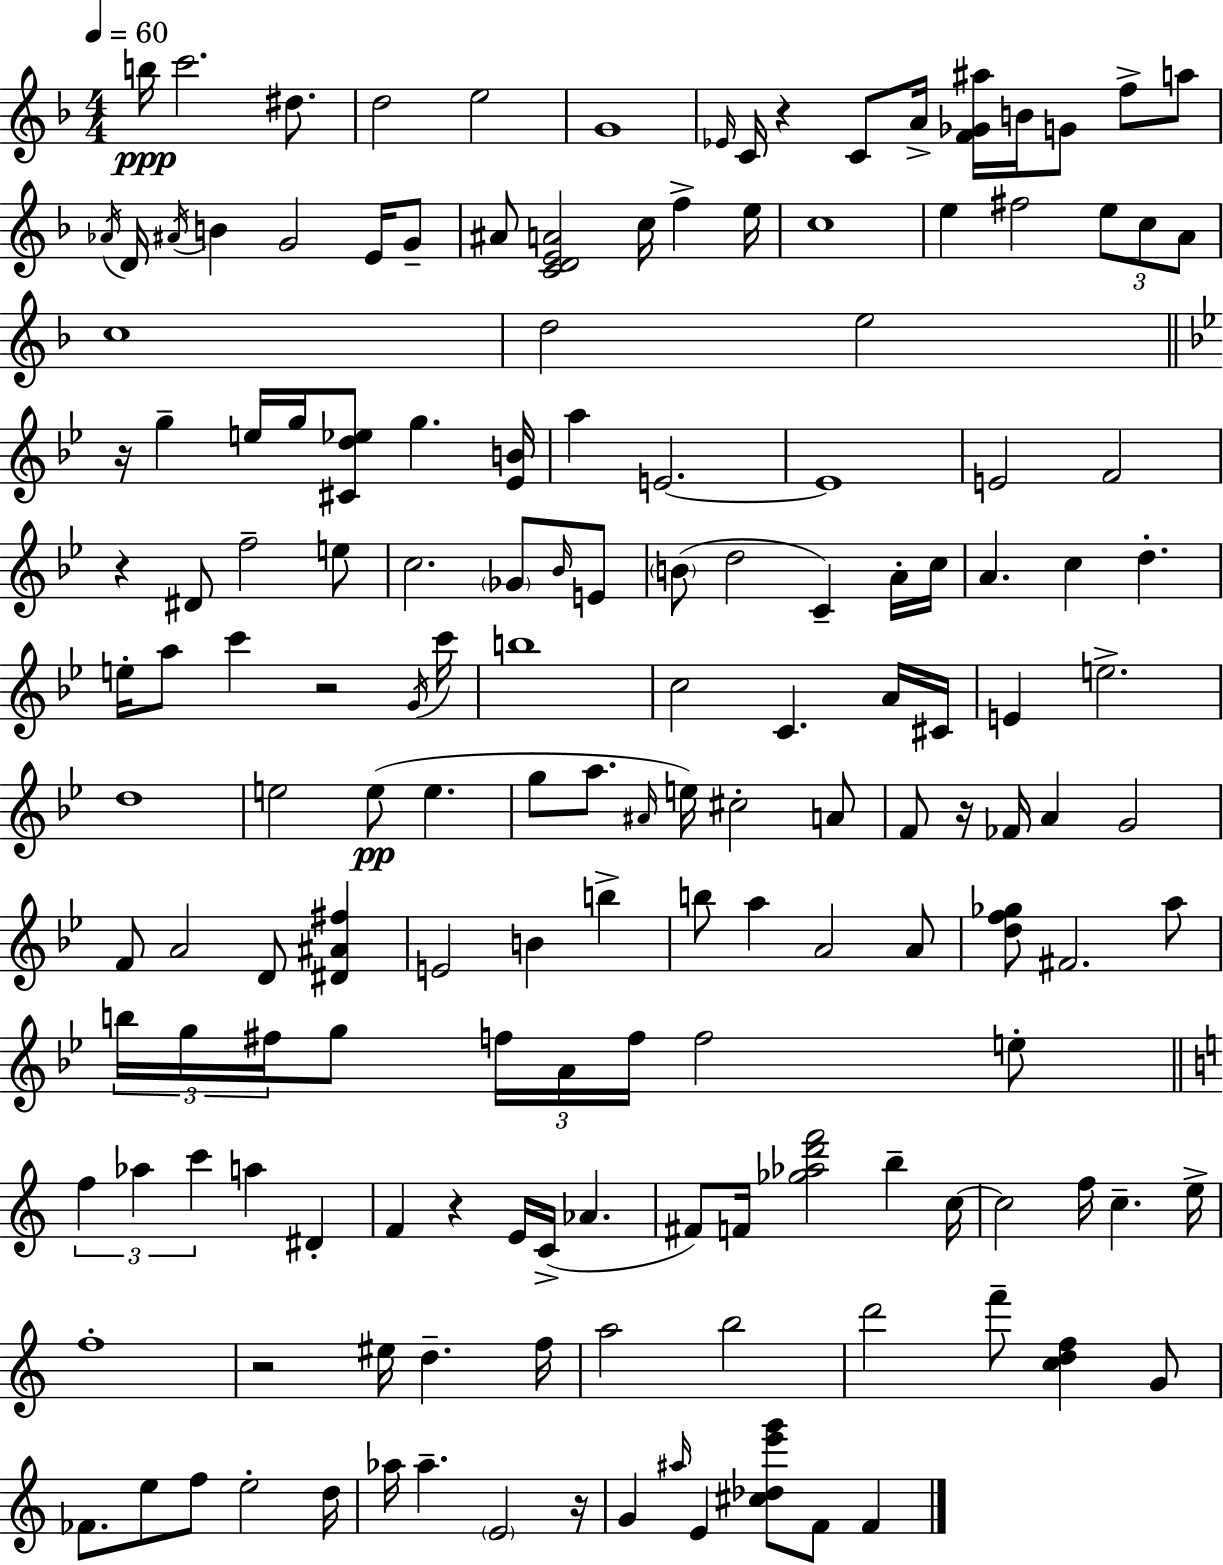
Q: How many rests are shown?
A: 8